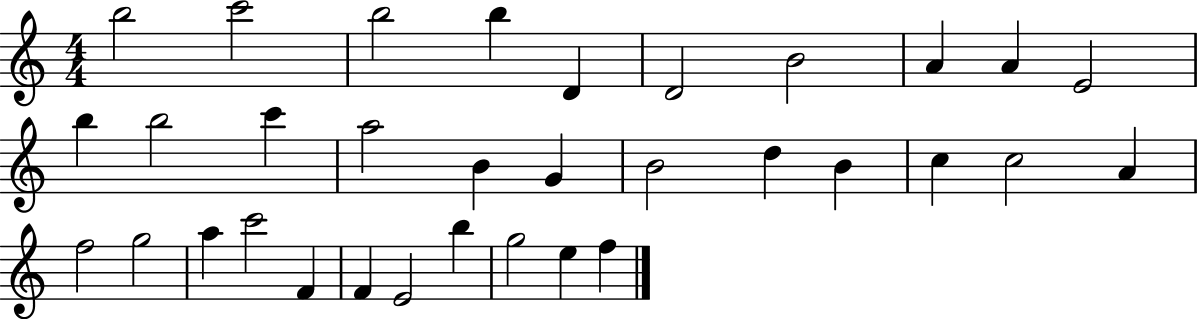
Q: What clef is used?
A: treble